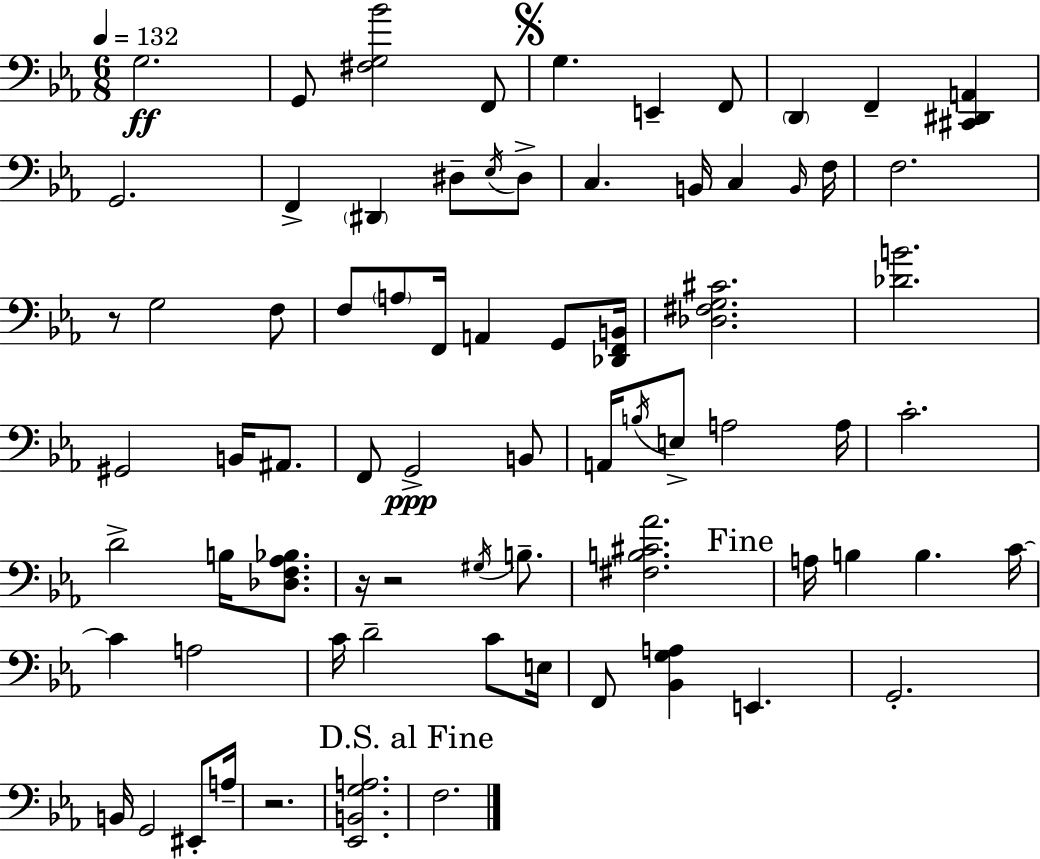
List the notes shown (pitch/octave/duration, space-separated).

G3/h. G2/e [F#3,G3,Bb4]/h F2/e G3/q. E2/q F2/e D2/q F2/q [C#2,D#2,A2]/q G2/h. F2/q D#2/q D#3/e {Eb3/s} D#3/e C3/q. B2/s C3/q {B2/s} F3/s F3/h. R/e G3/h F3/e F3/e A3/e F2/s A2/q G2/e [Db2,F2,B2]/s [Db3,F#3,G3,C#4]/h. [Db4,B4]/h. G#2/h B2/s A#2/e. F2/e G2/h B2/e A2/s {B3/s} E3/e A3/h A3/s C4/h. D4/h B3/s [Db3,F3,Ab3,Bb3]/e. R/s R/h {G#3/s} B3/e. [F#3,B3,C#4,Ab4]/h. A3/s B3/q B3/q. C4/s C4/q A3/h C4/s D4/h C4/e E3/s F2/e [Bb2,G3,A3]/q E2/q. G2/h. B2/s G2/h E#2/e A3/s R/h. [Eb2,B2,G3,A3]/h. F3/h.